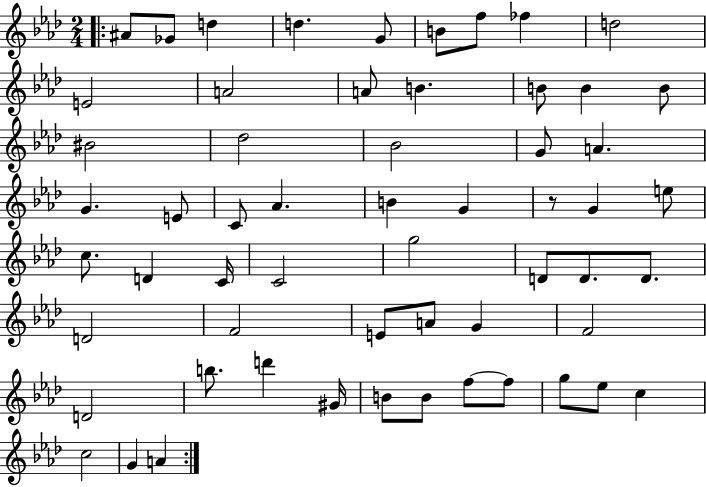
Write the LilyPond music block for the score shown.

{
  \clef treble
  \numericTimeSignature
  \time 2/4
  \key aes \major
  \repeat volta 2 { \bar ".|:" ais'8 ges'8 d''4 | d''4. g'8 | b'8 f''8 fes''4 | d''2 | \break e'2 | a'2 | a'8 b'4. | b'8 b'4 b'8 | \break bis'2 | des''2 | bes'2 | g'8 a'4. | \break g'4. e'8 | c'8 aes'4. | b'4 g'4 | r8 g'4 e''8 | \break c''8. d'4 c'16 | c'2 | g''2 | d'8 d'8. d'8. | \break d'2 | f'2 | e'8 a'8 g'4 | f'2 | \break d'2 | b''8. d'''4 gis'16 | b'8 b'8 f''8~ f''8 | g''8 ees''8 c''4 | \break c''2 | g'4 a'4 | }
}